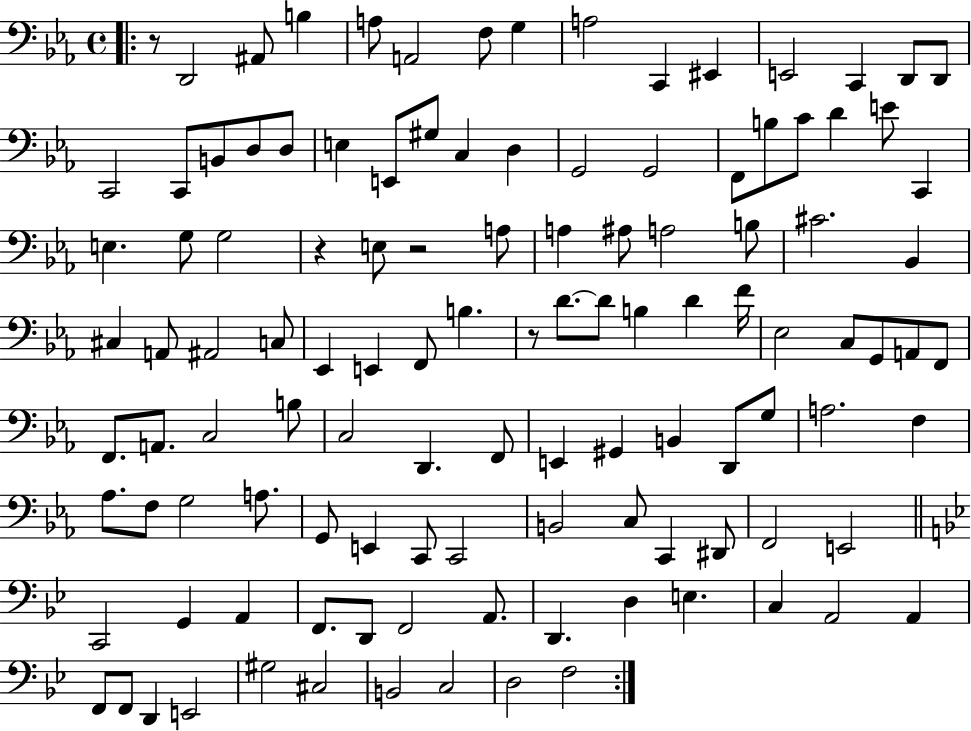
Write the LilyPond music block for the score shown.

{
  \clef bass
  \time 4/4
  \defaultTimeSignature
  \key ees \major
  \repeat volta 2 { \bar ".|:" r8 d,2 ais,8 b4 | a8 a,2 f8 g4 | a2 c,4 eis,4 | e,2 c,4 d,8 d,8 | \break c,2 c,8 b,8 d8 d8 | e4 e,8 gis8 c4 d4 | g,2 g,2 | f,8 b8 c'8 d'4 e'8 c,4 | \break e4. g8 g2 | r4 e8 r2 a8 | a4 ais8 a2 b8 | cis'2. bes,4 | \break cis4 a,8 ais,2 c8 | ees,4 e,4 f,8 b4. | r8 d'8.~ d'8 b4 d'4 f'16 | ees2 c8 g,8 a,8 f,8 | \break f,8. a,8. c2 b8 | c2 d,4. f,8 | e,4 gis,4 b,4 d,8 g8 | a2. f4 | \break aes8. f8 g2 a8. | g,8 e,4 c,8 c,2 | b,2 c8 c,4 dis,8 | f,2 e,2 | \break \bar "||" \break \key bes \major c,2 g,4 a,4 | f,8. d,8 f,2 a,8. | d,4. d4 e4. | c4 a,2 a,4 | \break f,8 f,8 d,4 e,2 | gis2 cis2 | b,2 c2 | d2 f2 | \break }
}